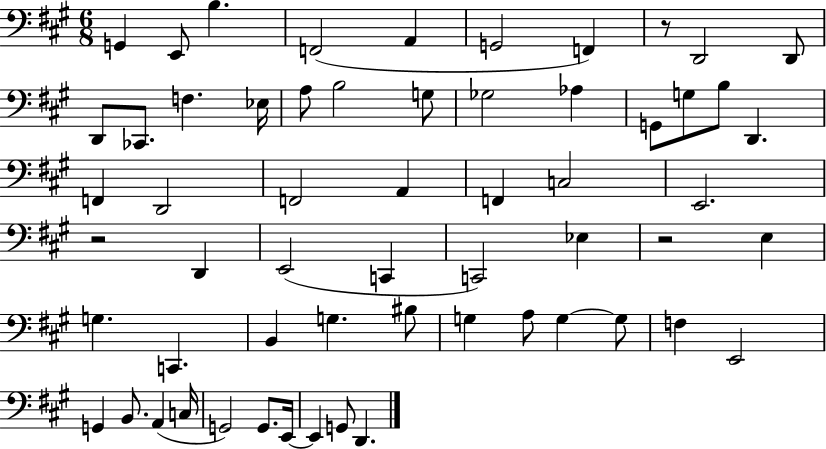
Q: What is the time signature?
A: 6/8